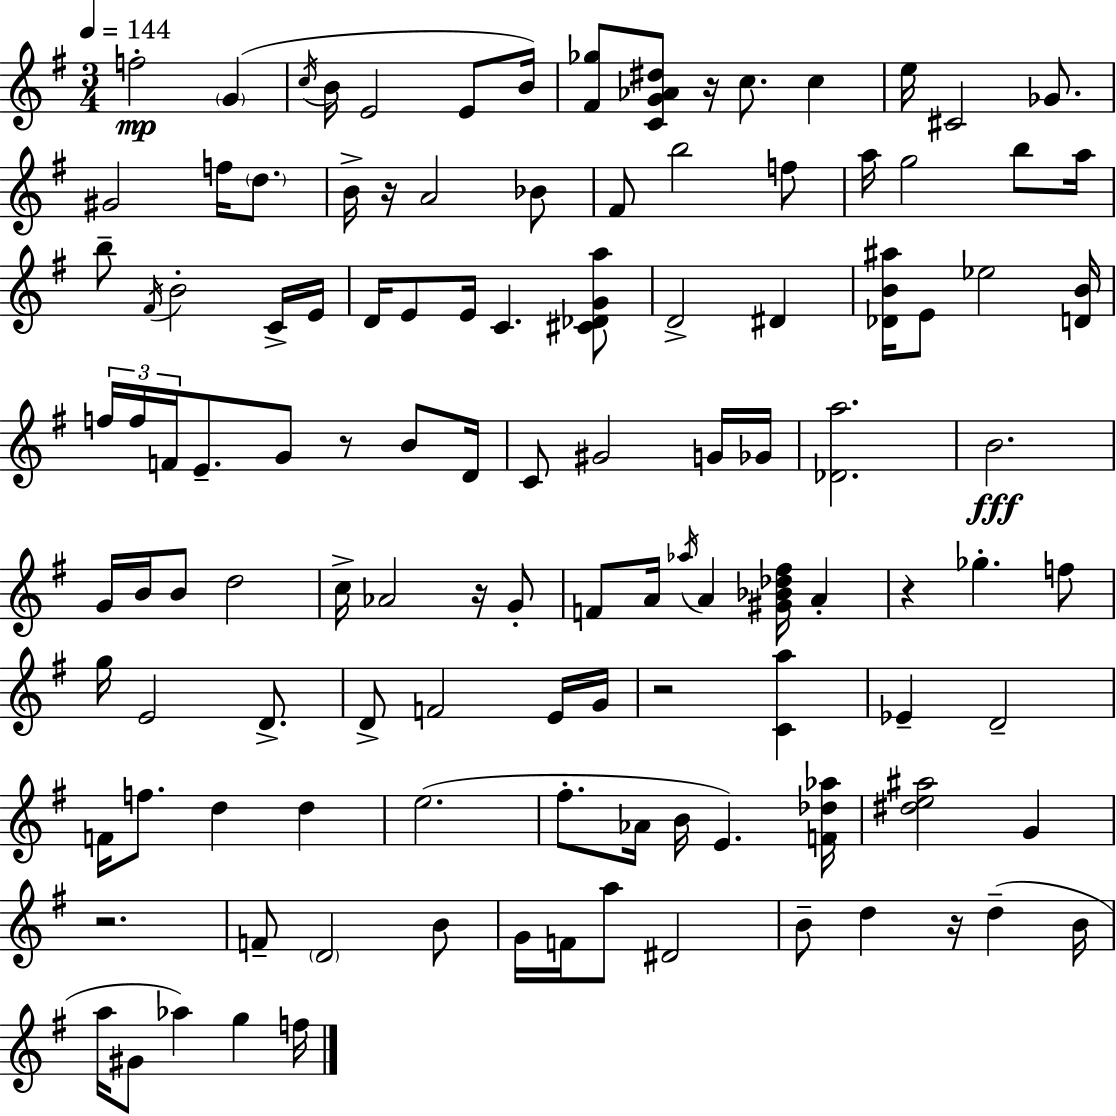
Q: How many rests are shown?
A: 8